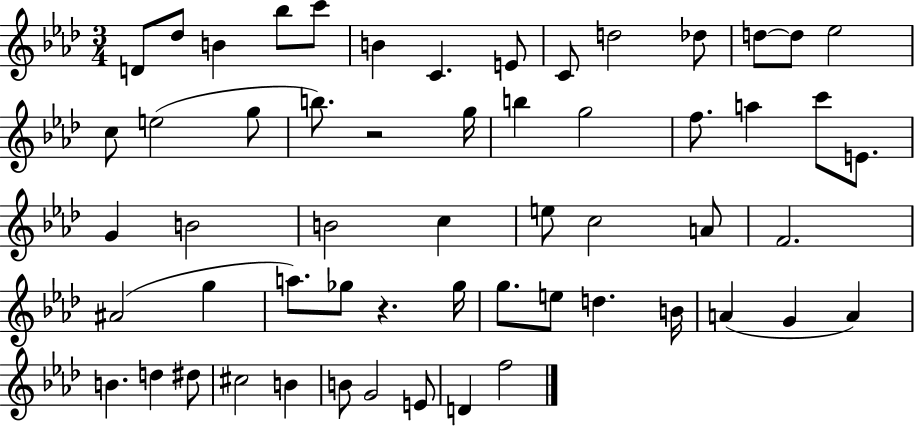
{
  \clef treble
  \numericTimeSignature
  \time 3/4
  \key aes \major
  d'8 des''8 b'4 bes''8 c'''8 | b'4 c'4. e'8 | c'8 d''2 des''8 | d''8~ d''8 ees''2 | \break c''8 e''2( g''8 | b''8.) r2 g''16 | b''4 g''2 | f''8. a''4 c'''8 e'8. | \break g'4 b'2 | b'2 c''4 | e''8 c''2 a'8 | f'2. | \break ais'2( g''4 | a''8.) ges''8 r4. ges''16 | g''8. e''8 d''4. b'16 | a'4( g'4 a'4) | \break b'4. d''4 dis''8 | cis''2 b'4 | b'8 g'2 e'8 | d'4 f''2 | \break \bar "|."
}